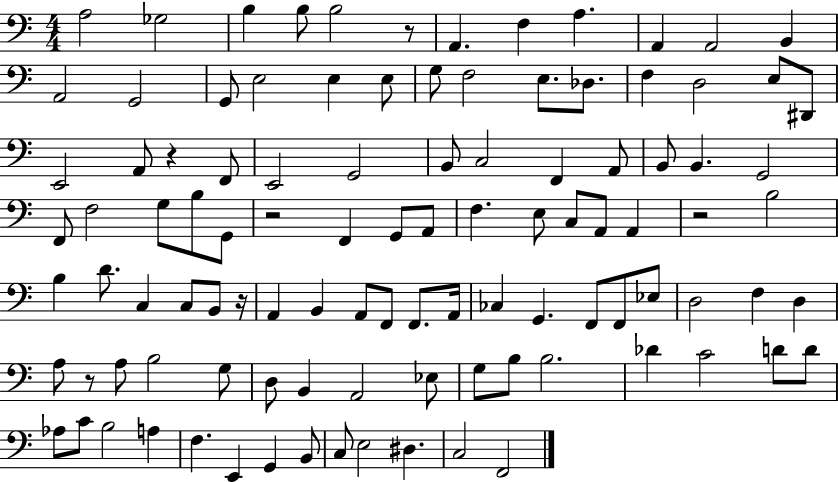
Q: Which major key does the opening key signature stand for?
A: C major